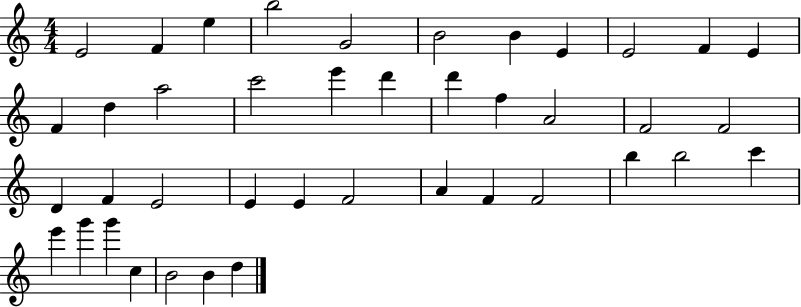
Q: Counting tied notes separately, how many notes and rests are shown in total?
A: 41